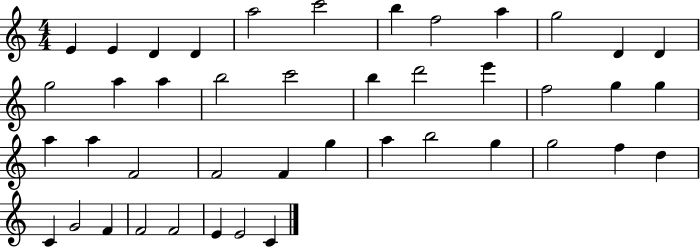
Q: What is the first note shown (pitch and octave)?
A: E4